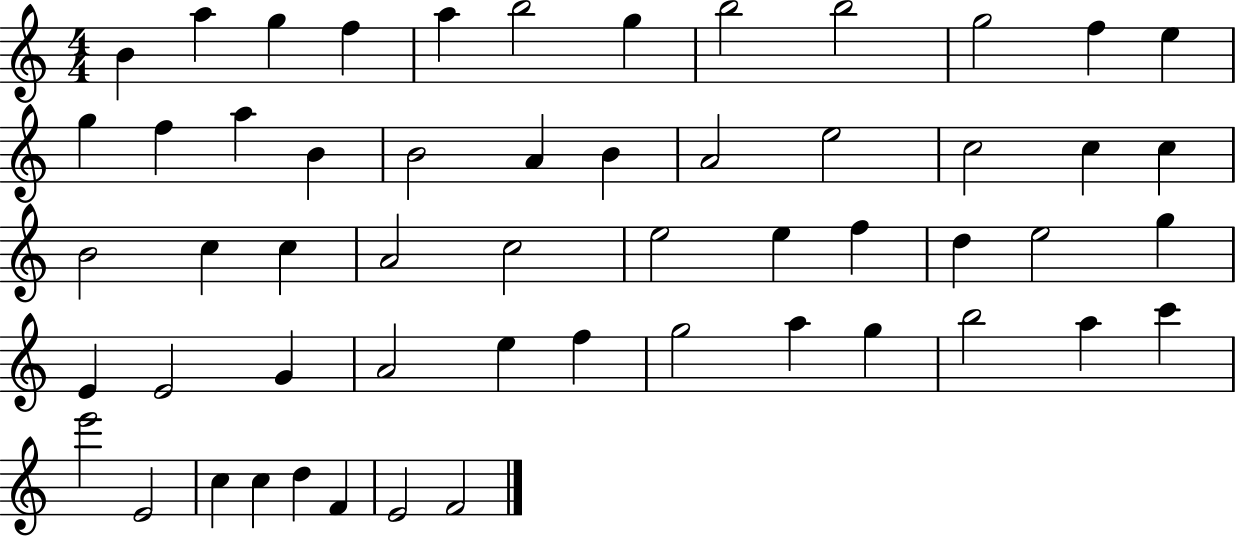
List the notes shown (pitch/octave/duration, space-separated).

B4/q A5/q G5/q F5/q A5/q B5/h G5/q B5/h B5/h G5/h F5/q E5/q G5/q F5/q A5/q B4/q B4/h A4/q B4/q A4/h E5/h C5/h C5/q C5/q B4/h C5/q C5/q A4/h C5/h E5/h E5/q F5/q D5/q E5/h G5/q E4/q E4/h G4/q A4/h E5/q F5/q G5/h A5/q G5/q B5/h A5/q C6/q E6/h E4/h C5/q C5/q D5/q F4/q E4/h F4/h